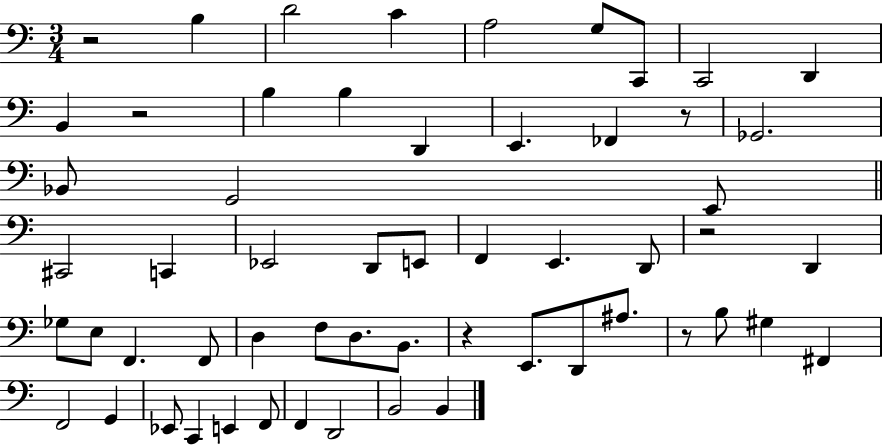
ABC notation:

X:1
T:
M:3/4
L:1/8
K:C clef=bass
z4 B,2 | D4 C2 | A,4 G, C,, | C,,4 D,,2 |
B,,2 z4 | B,2 B,2 D,,2 | E,,3 _F,,2 z | _G,,6 |
_B,, G,,4 E,, ||
K:C clef=bass
^C,,4 =C,,2 | _E,,4 D,, =E,, | F,,2 E,,3 D,, | z4 D,,2 |
_G, E, F,,3 F,, | D,2 F, D,3/2 B,,3/2 | z2 E,,3/2 D,, ^A,3/2 | z B, ^G,2 ^F,,2 |
F,,4 G,,2 | _E,, C,,2 =E,,2 F,, | F,,2 D,,4 | B,,4 B,,2 |]